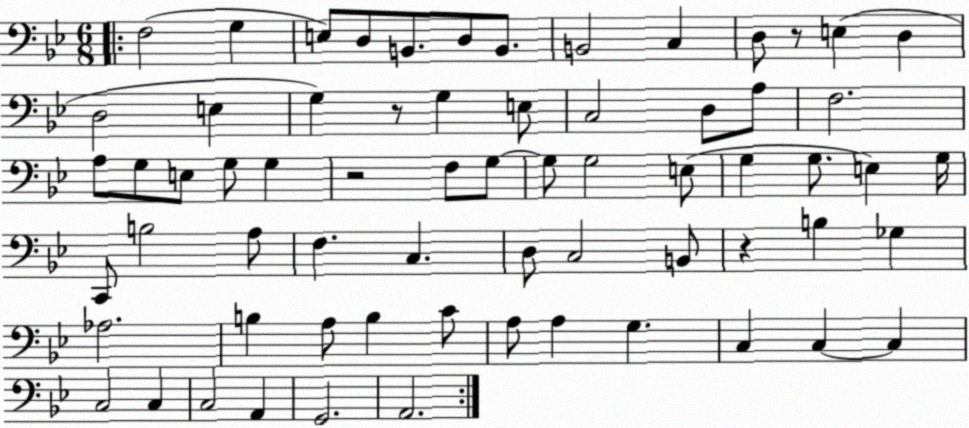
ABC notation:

X:1
T:
M:6/8
L:1/8
K:Bb clef=bass
|: (F,4 G,2 | =E,) D, =B,,3/2 D, =B,,3/2 | =B,,4 C,2 | D, z (=E,2 D,2 |
D,4 =E,2 | G,2) z G,2 =E, | C,4 D, A, | F,6 |
A, G, =E, G, G,2 | z4 F, G,- | G, G,4 (=E, | G,2 G,3/2 =E,2) G,/2 |
C,, =B,4 A, | F,3 C,3 | D, C,4 =B,, | z2 =B,2 _G,2 |
_A,6 | =B,2 A, =B,2 C | A, A,2 G,3 | C,2 C,2- C,2 |
C,4 C,2 | C,4 A,,2 | G,,6 | A,,6 :|